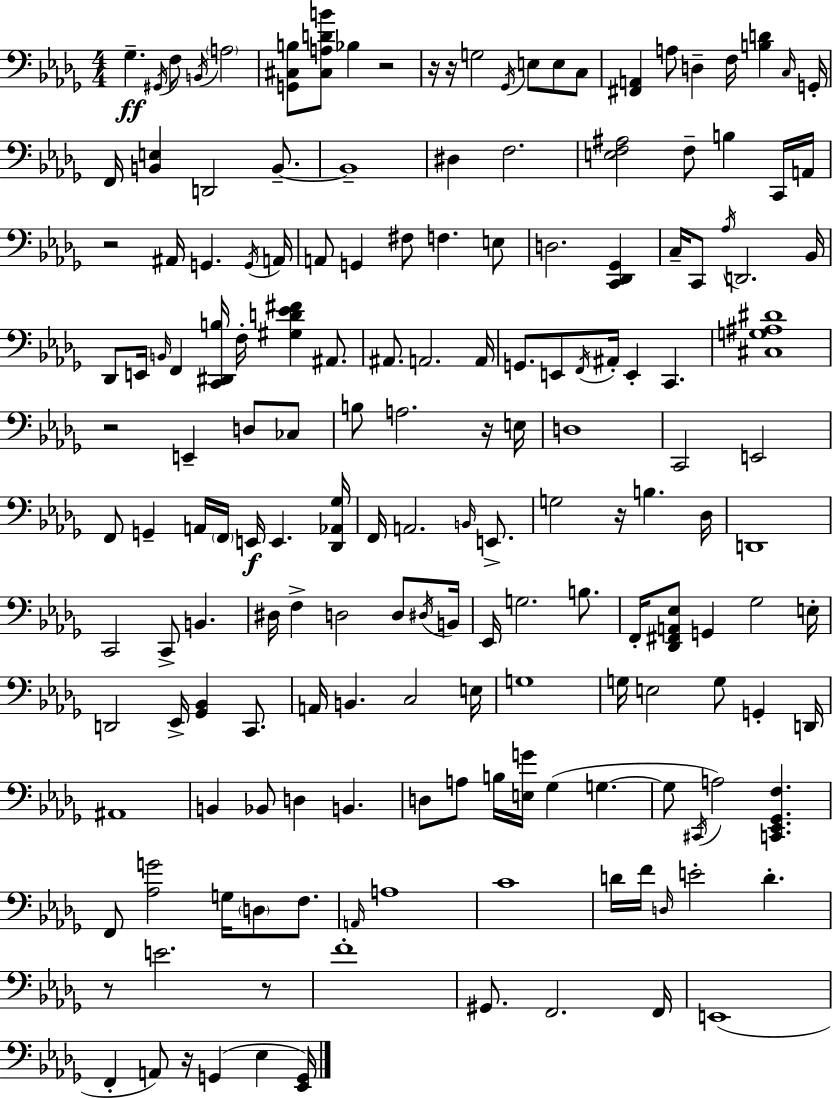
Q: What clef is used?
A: bass